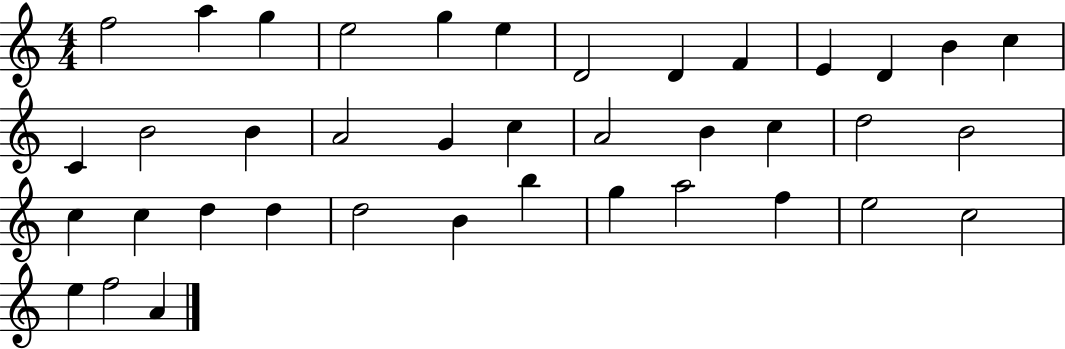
{
  \clef treble
  \numericTimeSignature
  \time 4/4
  \key c \major
  f''2 a''4 g''4 | e''2 g''4 e''4 | d'2 d'4 f'4 | e'4 d'4 b'4 c''4 | \break c'4 b'2 b'4 | a'2 g'4 c''4 | a'2 b'4 c''4 | d''2 b'2 | \break c''4 c''4 d''4 d''4 | d''2 b'4 b''4 | g''4 a''2 f''4 | e''2 c''2 | \break e''4 f''2 a'4 | \bar "|."
}